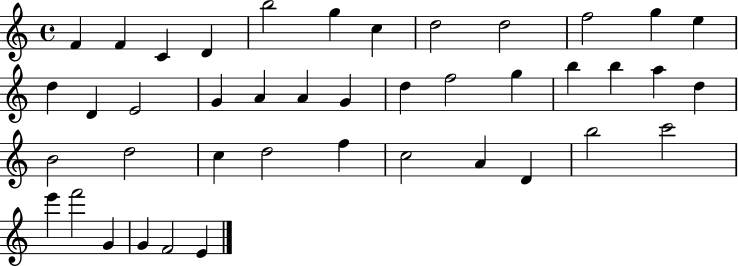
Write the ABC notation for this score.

X:1
T:
M:C
L:1/8
K:C
F2 F2 C2 D2 | b4 g2 c2 | d4 d4 | f4 g2 e2 |
d2 D2 E4 | G2 A2 A2 G2 | d2 f4 g2 | b2 b2 a2 d2 |
B4 d4 | c2 d4 f2 | c4 A2 D2 | b4 c'4 |
e'2 f'4 G2 | G2 F4 E2 |]